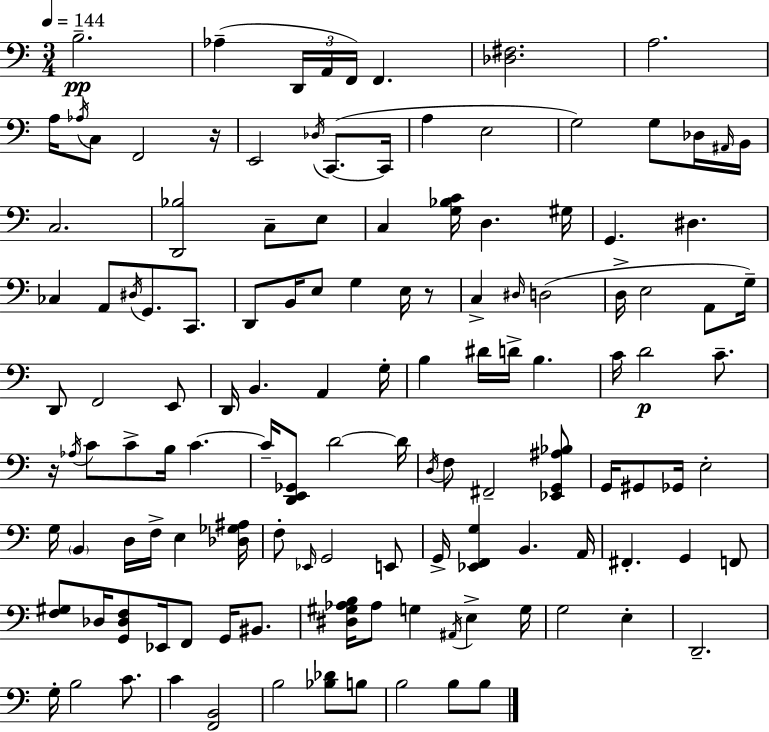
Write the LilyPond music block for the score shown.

{
  \clef bass
  \numericTimeSignature
  \time 3/4
  \key c \major
  \tempo 4 = 144
  b2.--\pp | aes4--( \tuplet 3/2 { d,16 a,16 f,16) } f,4. | <des fis>2. | a2. | \break a16 \acciaccatura { aes16 } c8 f,2 r16 | e,2 \acciaccatura { des16 }( c,8.~ c,16 | a4 e2 | g2) g8 des16 \grace { ais,16 } b,16 | \break c2. | <d, bes>2 c8-- e8 | c4 <g bes c'>16 d4. gis16 | g,4. dis4. | \break ces4 a,8 \acciaccatura { dis16 } g,8. c,8. | d,8 b,16 e8 g4 e16 r8 | c4-> \grace { dis16 }( d2 | d16-> e2 a,8 g16--) | \break d,8 f,2 e,8 | d,16 b,4. a,4 g16-. | b4 dis'16 d'16-> b4. | c'16 d'2\p c'8.-- | \break r16 \acciaccatura { aes16 } c'8 c'8-> b16 c'4.~ | c'16-- <d, e, ges,>8 d'2~ d'16 | \acciaccatura { d16 } f8 fis,2-- <ees, g, ais bes>8 | g,16 gis,8 ges,16 e2-. | \break g16 \parenthesize b,4 d16 f16-> e4 <des ges ais>16 | f8-. \grace { ees,16 } g,2 e,8 | g,16-> <ees, f, g>4 b,4. a,16 | fis,4.-. g,4 f,8 | \break <f gis>8 des16 <g, des f>8 ees,16 f,8 g,16 bis,8. | <dis gis aes b>16 aes8 g4 \acciaccatura { ais,16 } e4-> g16 | g2 e4-. | d,2.-- | \break g16-. b2 c'8. | c'4 <f, b,>2 | b2 <bes des'>8 b8 | b2 b8 b8 | \break \bar "|."
}